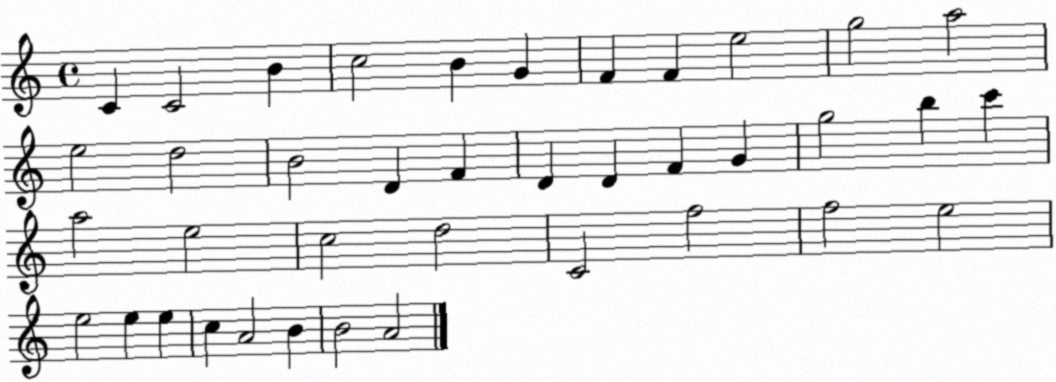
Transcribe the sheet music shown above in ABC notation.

X:1
T:
M:C
L:1/8
K:C
C2 C4 B2 | c4 B2 G2 | F2 F2 e4 | g4 a4 |
e4 d4 | B4 D2 F2 | D2 D2 F2 G2 | g4 b2 c'2 |
a4 e4 | c4 d4 | C4 f4 | f4 e4 |
e4 e2 e2 | c2 A4 B2 | B4 A4 |]